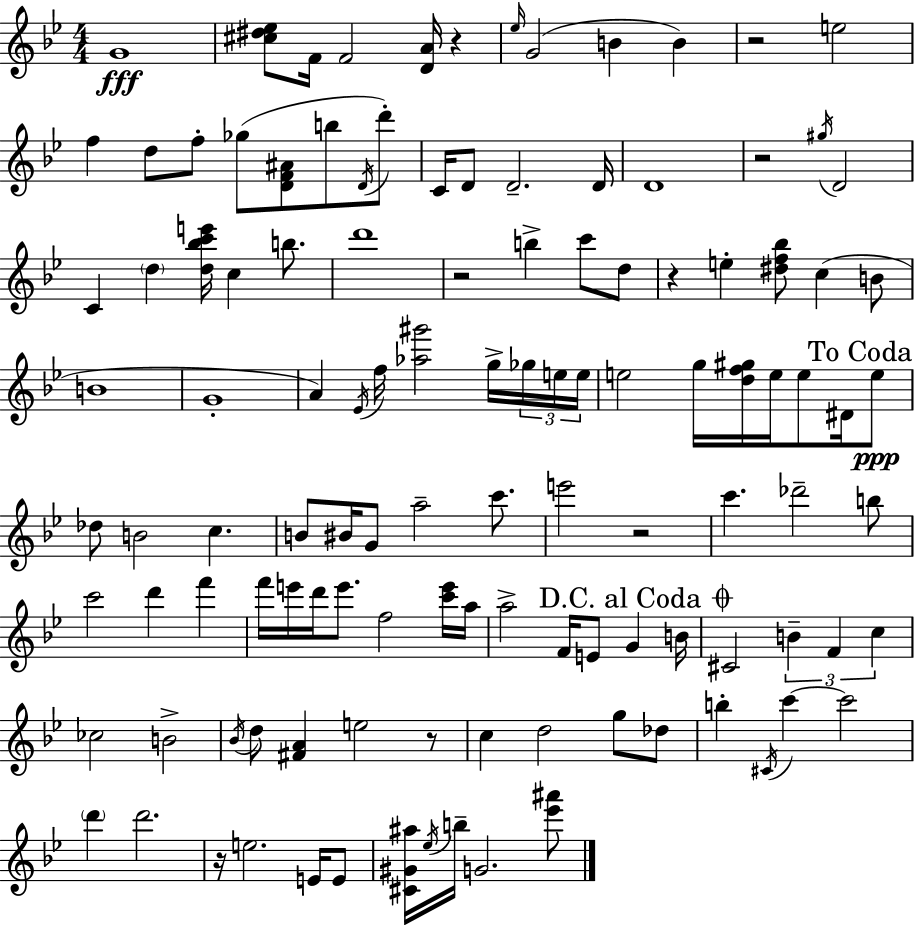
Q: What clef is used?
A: treble